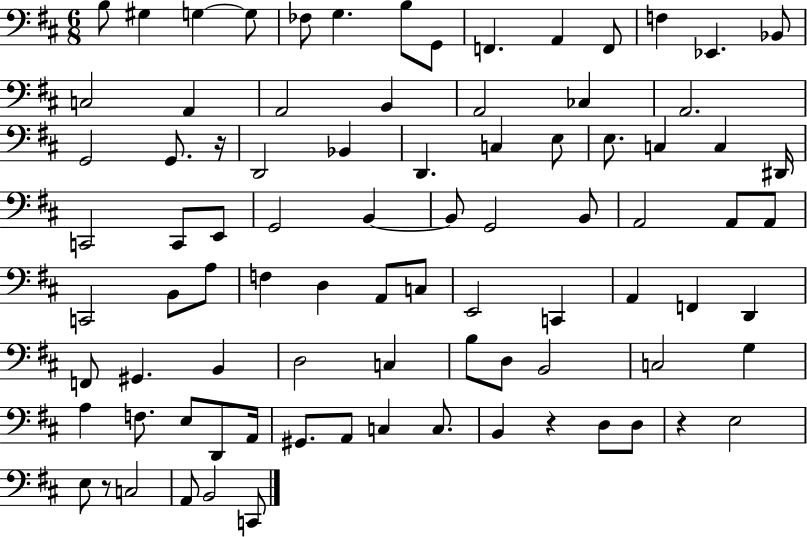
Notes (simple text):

B3/e G#3/q G3/q G3/e Fb3/e G3/q. B3/e G2/e F2/q. A2/q F2/e F3/q Eb2/q. Bb2/e C3/h A2/q A2/h B2/q A2/h Cb3/q A2/h. G2/h G2/e. R/s D2/h Bb2/q D2/q. C3/q E3/e E3/e. C3/q C3/q D#2/s C2/h C2/e E2/e G2/h B2/q B2/e G2/h B2/e A2/h A2/e A2/e C2/h B2/e A3/e F3/q D3/q A2/e C3/e E2/h C2/q A2/q F2/q D2/q F2/e G#2/q. B2/q D3/h C3/q B3/e D3/e B2/h C3/h G3/q A3/q F3/e. E3/e D2/e A2/s G#2/e. A2/e C3/q C3/e. B2/q R/q D3/e D3/e R/q E3/h E3/e R/e C3/h A2/e B2/h C2/e